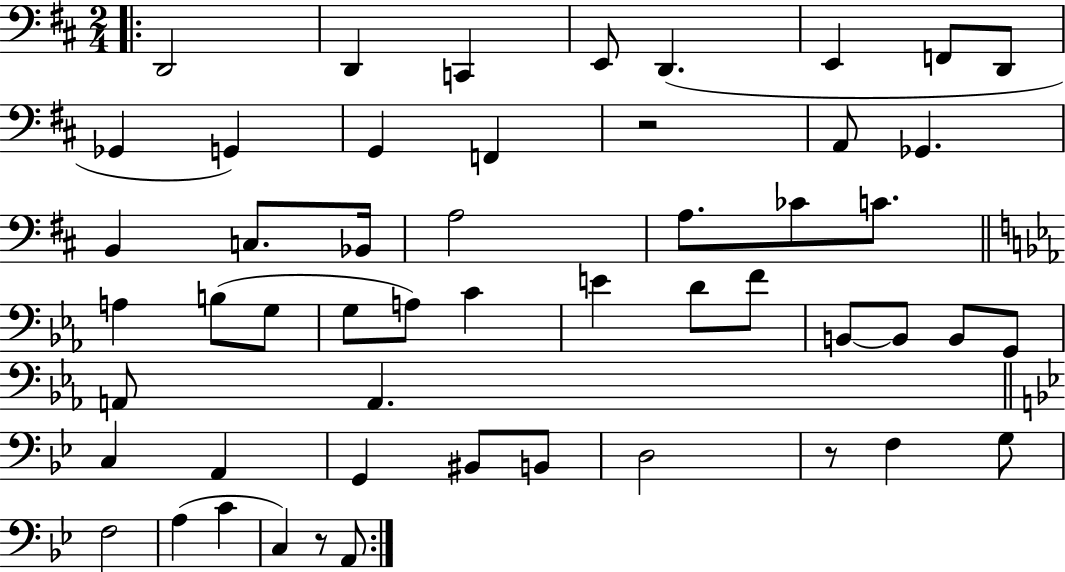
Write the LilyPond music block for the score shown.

{
  \clef bass
  \numericTimeSignature
  \time 2/4
  \key d \major
  \repeat volta 2 { \bar ".|:" d,2 | d,4 c,4 | e,8 d,4.( | e,4 f,8 d,8 | \break ges,4 g,4) | g,4 f,4 | r2 | a,8 ges,4. | \break b,4 c8. bes,16 | a2 | a8. ces'8 c'8. | \bar "||" \break \key ees \major a4 b8( g8 | g8 a8) c'4 | e'4 d'8 f'8 | b,8~ b,8 b,8 g,8 | \break a,8 a,4. | \bar "||" \break \key bes \major c4 a,4 | g,4 bis,8 b,8 | d2 | r8 f4 g8 | \break f2 | a4( c'4 | c4) r8 a,8 | }
}